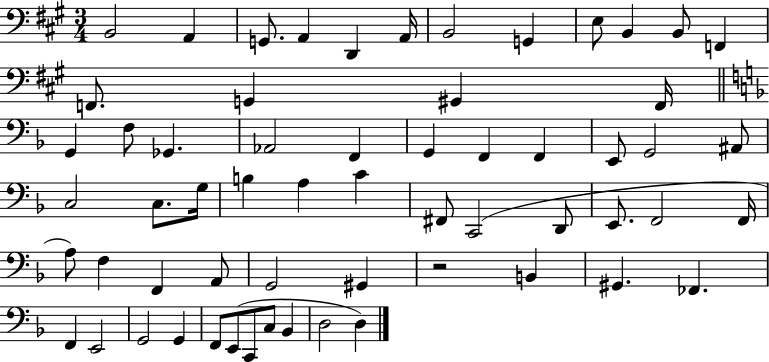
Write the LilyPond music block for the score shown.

{
  \clef bass
  \numericTimeSignature
  \time 3/4
  \key a \major
  b,2 a,4 | g,8. a,4 d,4 a,16 | b,2 g,4 | e8 b,4 b,8 f,4 | \break f,8. g,4 gis,4 f,16 | \bar "||" \break \key d \minor g,4 f8 ges,4. | aes,2 f,4 | g,4 f,4 f,4 | e,8 g,2 ais,8 | \break c2 c8. g16 | b4 a4 c'4 | fis,8 c,2( d,8 | e,8. f,2 f,16 | \break a8) f4 f,4 a,8 | g,2 gis,4 | r2 b,4 | gis,4. fes,4. | \break f,4 e,2 | g,2 g,4 | f,8 e,8( c,8 c8 bes,4 | d2 d4) | \break \bar "|."
}